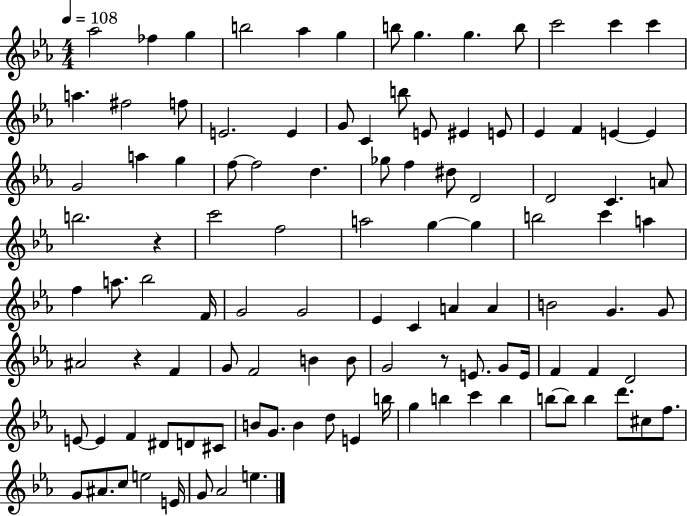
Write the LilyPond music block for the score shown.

{
  \clef treble
  \numericTimeSignature
  \time 4/4
  \key ees \major
  \tempo 4 = 108
  aes''2 fes''4 g''4 | b''2 aes''4 g''4 | b''8 g''4. g''4. b''8 | c'''2 c'''4 c'''4 | \break a''4. fis''2 f''8 | e'2. e'4 | g'8 c'4 b''8 e'8 eis'4 e'8 | ees'4 f'4 e'4~ e'4 | \break g'2 a''4 g''4 | f''8~ f''2 d''4. | ges''8 f''4 dis''8 d'2 | d'2 c'4. a'8 | \break b''2. r4 | c'''2 f''2 | a''2 g''4~ g''4 | b''2 c'''4 a''4 | \break f''4 a''8. bes''2 f'16 | g'2 g'2 | ees'4 c'4 a'4 a'4 | b'2 g'4. g'8 | \break ais'2 r4 f'4 | g'8 f'2 b'4 b'8 | g'2 r8 e'8. g'8 e'16 | f'4 f'4 d'2 | \break e'8~ e'4 f'4 dis'8 d'8 cis'8 | b'8 g'8. b'4 d''8 e'4 b''16 | g''4 b''4 c'''4 b''4 | b''8~ b''8 b''4 d'''8. cis''8 f''8. | \break g'8 ais'8. c''8 e''2 e'16 | g'8 aes'2 e''4. | \bar "|."
}